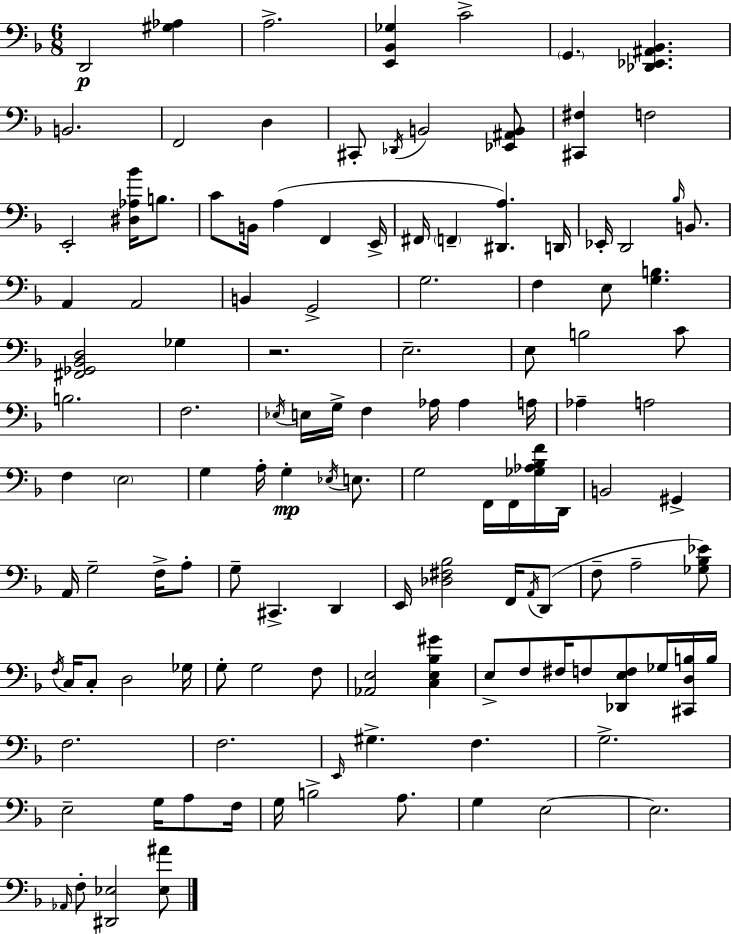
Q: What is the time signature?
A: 6/8